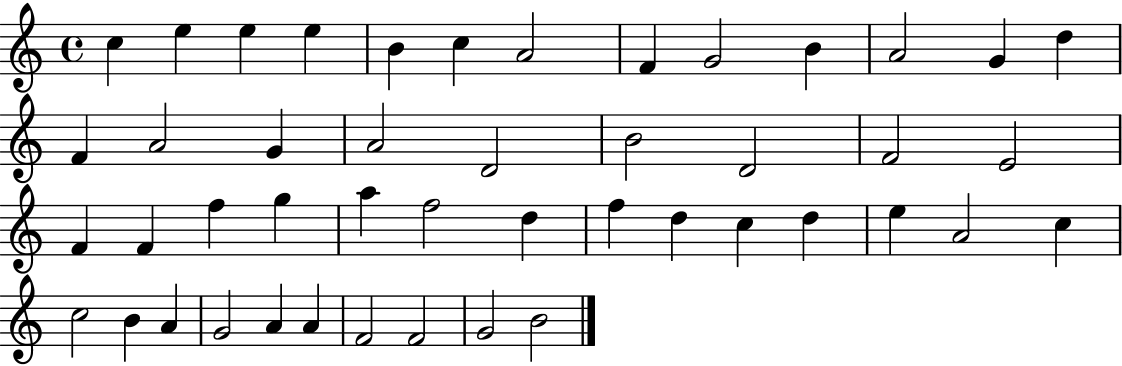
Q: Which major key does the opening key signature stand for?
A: C major